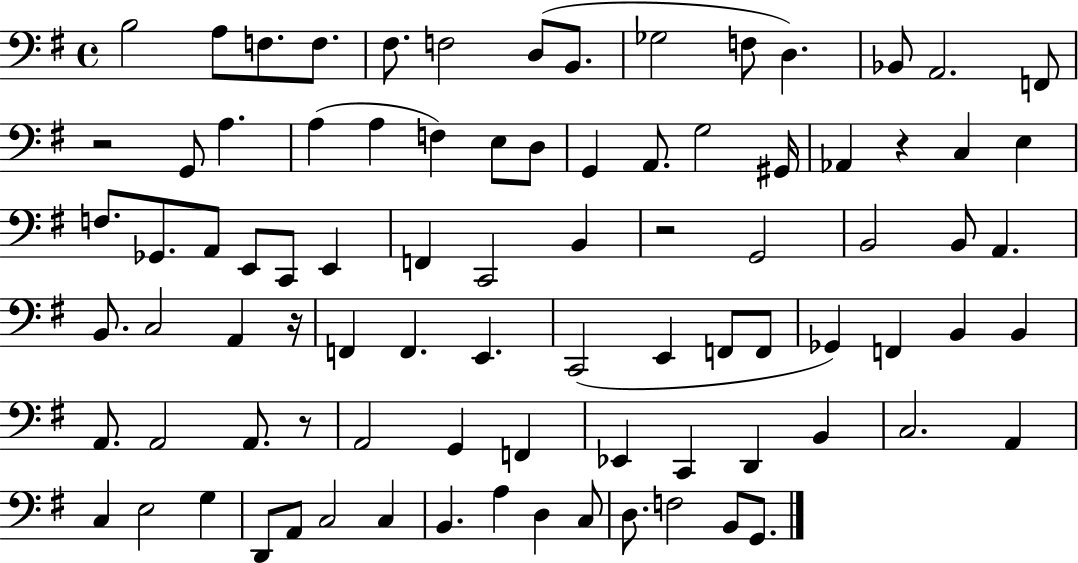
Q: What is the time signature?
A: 4/4